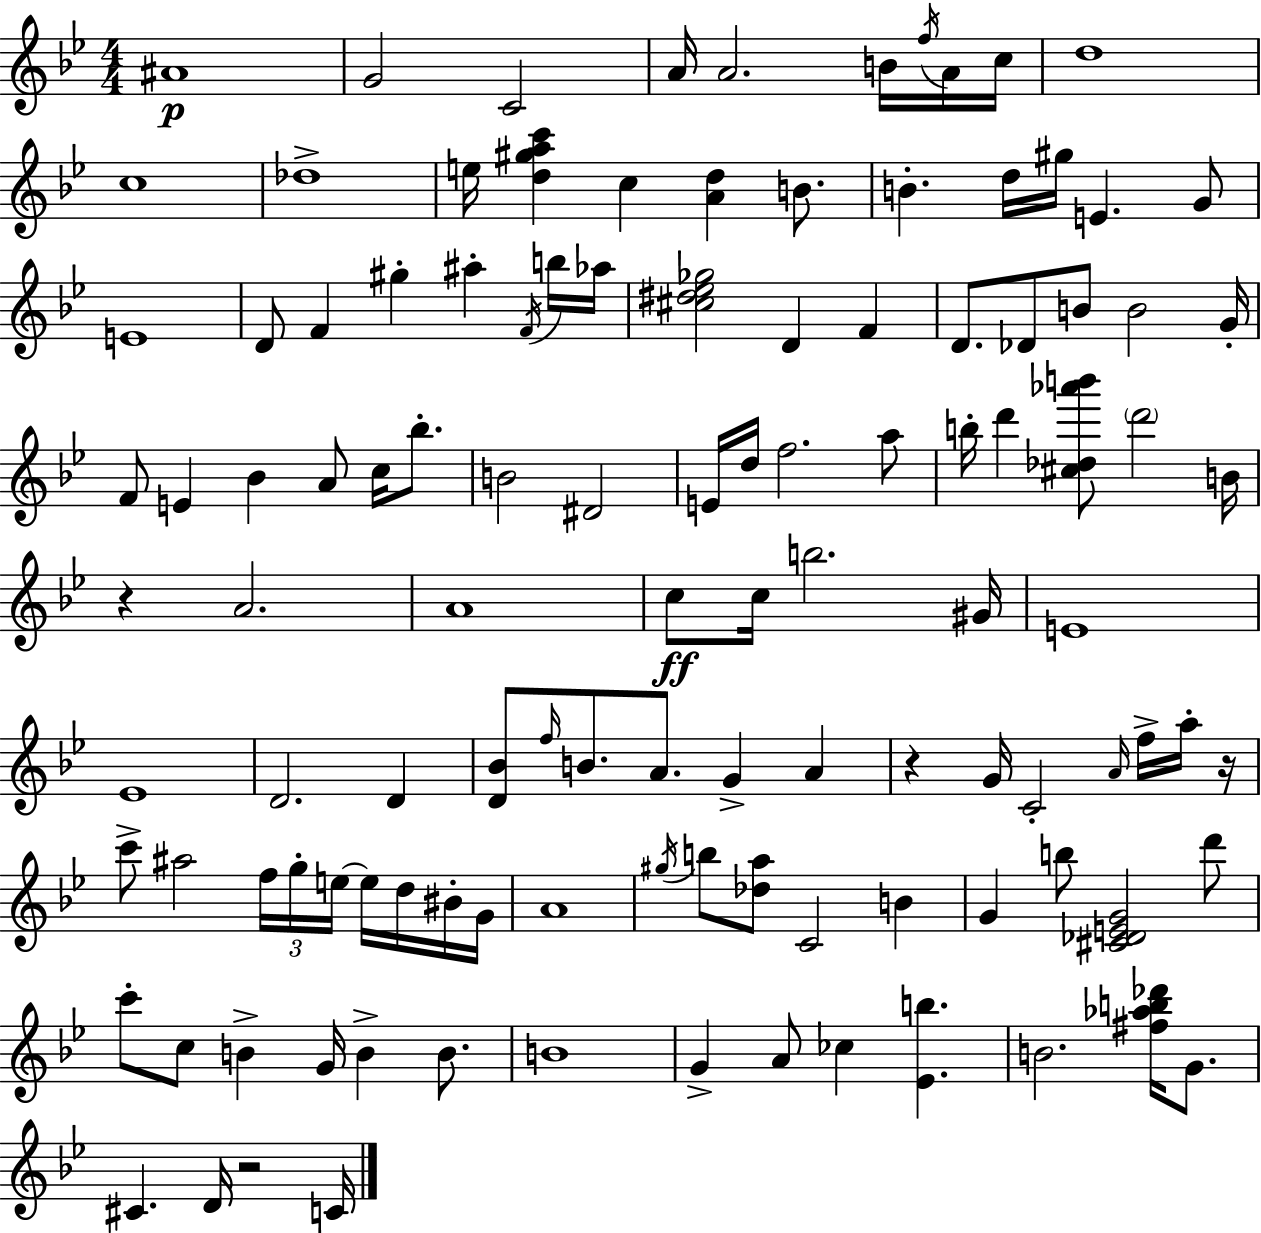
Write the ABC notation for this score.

X:1
T:
M:4/4
L:1/8
K:Gm
!p!^A8 | G4 C4 | A/2 A6 =B/2 {/f/2} A/2 c/2 | d8 |
c8 | !accent!_d8 | =e/2 [d^gac']2 c2 [Ad]2 =B3/2 | .=B3 d/2 ^g/2 =E3 =G |
=E8 | D F2 .^g2 .^a2 {/F/2} =b/2 _a/2 | [^c^de_g]4 =D2 F2 | D3/2 _D =B =B4 .G/2 |
F =E2 B2 A c/2 .b3/2 | =B4 ^D4 | =E/2 d/2 f6 a | .=b/2 d'2 [^c_d_a'=b'] =d'4 =B/2 |
z2 A6 | A8 | !ff!c c/2 =b6 ^G/2 | =E8 |
E8 | D6 D2 | [DB] {f/2} =B3/2 A3/2 !accent!G2 A2 | z2 G/2 .C4 {A/2} !accent!f/2 .a/2 z/2 |
!accent!c' ^a4 (3f/2 .g/2 =e/2- =e/2 d/2 .^B/2 G/2 | A8 | {/^g/2} =b [_da] C4 =B2 | G2 =b [^C_D=EG]4 =d' |
.c' c !accent!=B2 G/2 !accent!=B2 =B3/2 | =B8 | !accent!G2 A _c2 [E=b]3 | =B6 [^f_a=b_d']/2 G3/2 |
^C3 D/2 z4 =C/2 |]